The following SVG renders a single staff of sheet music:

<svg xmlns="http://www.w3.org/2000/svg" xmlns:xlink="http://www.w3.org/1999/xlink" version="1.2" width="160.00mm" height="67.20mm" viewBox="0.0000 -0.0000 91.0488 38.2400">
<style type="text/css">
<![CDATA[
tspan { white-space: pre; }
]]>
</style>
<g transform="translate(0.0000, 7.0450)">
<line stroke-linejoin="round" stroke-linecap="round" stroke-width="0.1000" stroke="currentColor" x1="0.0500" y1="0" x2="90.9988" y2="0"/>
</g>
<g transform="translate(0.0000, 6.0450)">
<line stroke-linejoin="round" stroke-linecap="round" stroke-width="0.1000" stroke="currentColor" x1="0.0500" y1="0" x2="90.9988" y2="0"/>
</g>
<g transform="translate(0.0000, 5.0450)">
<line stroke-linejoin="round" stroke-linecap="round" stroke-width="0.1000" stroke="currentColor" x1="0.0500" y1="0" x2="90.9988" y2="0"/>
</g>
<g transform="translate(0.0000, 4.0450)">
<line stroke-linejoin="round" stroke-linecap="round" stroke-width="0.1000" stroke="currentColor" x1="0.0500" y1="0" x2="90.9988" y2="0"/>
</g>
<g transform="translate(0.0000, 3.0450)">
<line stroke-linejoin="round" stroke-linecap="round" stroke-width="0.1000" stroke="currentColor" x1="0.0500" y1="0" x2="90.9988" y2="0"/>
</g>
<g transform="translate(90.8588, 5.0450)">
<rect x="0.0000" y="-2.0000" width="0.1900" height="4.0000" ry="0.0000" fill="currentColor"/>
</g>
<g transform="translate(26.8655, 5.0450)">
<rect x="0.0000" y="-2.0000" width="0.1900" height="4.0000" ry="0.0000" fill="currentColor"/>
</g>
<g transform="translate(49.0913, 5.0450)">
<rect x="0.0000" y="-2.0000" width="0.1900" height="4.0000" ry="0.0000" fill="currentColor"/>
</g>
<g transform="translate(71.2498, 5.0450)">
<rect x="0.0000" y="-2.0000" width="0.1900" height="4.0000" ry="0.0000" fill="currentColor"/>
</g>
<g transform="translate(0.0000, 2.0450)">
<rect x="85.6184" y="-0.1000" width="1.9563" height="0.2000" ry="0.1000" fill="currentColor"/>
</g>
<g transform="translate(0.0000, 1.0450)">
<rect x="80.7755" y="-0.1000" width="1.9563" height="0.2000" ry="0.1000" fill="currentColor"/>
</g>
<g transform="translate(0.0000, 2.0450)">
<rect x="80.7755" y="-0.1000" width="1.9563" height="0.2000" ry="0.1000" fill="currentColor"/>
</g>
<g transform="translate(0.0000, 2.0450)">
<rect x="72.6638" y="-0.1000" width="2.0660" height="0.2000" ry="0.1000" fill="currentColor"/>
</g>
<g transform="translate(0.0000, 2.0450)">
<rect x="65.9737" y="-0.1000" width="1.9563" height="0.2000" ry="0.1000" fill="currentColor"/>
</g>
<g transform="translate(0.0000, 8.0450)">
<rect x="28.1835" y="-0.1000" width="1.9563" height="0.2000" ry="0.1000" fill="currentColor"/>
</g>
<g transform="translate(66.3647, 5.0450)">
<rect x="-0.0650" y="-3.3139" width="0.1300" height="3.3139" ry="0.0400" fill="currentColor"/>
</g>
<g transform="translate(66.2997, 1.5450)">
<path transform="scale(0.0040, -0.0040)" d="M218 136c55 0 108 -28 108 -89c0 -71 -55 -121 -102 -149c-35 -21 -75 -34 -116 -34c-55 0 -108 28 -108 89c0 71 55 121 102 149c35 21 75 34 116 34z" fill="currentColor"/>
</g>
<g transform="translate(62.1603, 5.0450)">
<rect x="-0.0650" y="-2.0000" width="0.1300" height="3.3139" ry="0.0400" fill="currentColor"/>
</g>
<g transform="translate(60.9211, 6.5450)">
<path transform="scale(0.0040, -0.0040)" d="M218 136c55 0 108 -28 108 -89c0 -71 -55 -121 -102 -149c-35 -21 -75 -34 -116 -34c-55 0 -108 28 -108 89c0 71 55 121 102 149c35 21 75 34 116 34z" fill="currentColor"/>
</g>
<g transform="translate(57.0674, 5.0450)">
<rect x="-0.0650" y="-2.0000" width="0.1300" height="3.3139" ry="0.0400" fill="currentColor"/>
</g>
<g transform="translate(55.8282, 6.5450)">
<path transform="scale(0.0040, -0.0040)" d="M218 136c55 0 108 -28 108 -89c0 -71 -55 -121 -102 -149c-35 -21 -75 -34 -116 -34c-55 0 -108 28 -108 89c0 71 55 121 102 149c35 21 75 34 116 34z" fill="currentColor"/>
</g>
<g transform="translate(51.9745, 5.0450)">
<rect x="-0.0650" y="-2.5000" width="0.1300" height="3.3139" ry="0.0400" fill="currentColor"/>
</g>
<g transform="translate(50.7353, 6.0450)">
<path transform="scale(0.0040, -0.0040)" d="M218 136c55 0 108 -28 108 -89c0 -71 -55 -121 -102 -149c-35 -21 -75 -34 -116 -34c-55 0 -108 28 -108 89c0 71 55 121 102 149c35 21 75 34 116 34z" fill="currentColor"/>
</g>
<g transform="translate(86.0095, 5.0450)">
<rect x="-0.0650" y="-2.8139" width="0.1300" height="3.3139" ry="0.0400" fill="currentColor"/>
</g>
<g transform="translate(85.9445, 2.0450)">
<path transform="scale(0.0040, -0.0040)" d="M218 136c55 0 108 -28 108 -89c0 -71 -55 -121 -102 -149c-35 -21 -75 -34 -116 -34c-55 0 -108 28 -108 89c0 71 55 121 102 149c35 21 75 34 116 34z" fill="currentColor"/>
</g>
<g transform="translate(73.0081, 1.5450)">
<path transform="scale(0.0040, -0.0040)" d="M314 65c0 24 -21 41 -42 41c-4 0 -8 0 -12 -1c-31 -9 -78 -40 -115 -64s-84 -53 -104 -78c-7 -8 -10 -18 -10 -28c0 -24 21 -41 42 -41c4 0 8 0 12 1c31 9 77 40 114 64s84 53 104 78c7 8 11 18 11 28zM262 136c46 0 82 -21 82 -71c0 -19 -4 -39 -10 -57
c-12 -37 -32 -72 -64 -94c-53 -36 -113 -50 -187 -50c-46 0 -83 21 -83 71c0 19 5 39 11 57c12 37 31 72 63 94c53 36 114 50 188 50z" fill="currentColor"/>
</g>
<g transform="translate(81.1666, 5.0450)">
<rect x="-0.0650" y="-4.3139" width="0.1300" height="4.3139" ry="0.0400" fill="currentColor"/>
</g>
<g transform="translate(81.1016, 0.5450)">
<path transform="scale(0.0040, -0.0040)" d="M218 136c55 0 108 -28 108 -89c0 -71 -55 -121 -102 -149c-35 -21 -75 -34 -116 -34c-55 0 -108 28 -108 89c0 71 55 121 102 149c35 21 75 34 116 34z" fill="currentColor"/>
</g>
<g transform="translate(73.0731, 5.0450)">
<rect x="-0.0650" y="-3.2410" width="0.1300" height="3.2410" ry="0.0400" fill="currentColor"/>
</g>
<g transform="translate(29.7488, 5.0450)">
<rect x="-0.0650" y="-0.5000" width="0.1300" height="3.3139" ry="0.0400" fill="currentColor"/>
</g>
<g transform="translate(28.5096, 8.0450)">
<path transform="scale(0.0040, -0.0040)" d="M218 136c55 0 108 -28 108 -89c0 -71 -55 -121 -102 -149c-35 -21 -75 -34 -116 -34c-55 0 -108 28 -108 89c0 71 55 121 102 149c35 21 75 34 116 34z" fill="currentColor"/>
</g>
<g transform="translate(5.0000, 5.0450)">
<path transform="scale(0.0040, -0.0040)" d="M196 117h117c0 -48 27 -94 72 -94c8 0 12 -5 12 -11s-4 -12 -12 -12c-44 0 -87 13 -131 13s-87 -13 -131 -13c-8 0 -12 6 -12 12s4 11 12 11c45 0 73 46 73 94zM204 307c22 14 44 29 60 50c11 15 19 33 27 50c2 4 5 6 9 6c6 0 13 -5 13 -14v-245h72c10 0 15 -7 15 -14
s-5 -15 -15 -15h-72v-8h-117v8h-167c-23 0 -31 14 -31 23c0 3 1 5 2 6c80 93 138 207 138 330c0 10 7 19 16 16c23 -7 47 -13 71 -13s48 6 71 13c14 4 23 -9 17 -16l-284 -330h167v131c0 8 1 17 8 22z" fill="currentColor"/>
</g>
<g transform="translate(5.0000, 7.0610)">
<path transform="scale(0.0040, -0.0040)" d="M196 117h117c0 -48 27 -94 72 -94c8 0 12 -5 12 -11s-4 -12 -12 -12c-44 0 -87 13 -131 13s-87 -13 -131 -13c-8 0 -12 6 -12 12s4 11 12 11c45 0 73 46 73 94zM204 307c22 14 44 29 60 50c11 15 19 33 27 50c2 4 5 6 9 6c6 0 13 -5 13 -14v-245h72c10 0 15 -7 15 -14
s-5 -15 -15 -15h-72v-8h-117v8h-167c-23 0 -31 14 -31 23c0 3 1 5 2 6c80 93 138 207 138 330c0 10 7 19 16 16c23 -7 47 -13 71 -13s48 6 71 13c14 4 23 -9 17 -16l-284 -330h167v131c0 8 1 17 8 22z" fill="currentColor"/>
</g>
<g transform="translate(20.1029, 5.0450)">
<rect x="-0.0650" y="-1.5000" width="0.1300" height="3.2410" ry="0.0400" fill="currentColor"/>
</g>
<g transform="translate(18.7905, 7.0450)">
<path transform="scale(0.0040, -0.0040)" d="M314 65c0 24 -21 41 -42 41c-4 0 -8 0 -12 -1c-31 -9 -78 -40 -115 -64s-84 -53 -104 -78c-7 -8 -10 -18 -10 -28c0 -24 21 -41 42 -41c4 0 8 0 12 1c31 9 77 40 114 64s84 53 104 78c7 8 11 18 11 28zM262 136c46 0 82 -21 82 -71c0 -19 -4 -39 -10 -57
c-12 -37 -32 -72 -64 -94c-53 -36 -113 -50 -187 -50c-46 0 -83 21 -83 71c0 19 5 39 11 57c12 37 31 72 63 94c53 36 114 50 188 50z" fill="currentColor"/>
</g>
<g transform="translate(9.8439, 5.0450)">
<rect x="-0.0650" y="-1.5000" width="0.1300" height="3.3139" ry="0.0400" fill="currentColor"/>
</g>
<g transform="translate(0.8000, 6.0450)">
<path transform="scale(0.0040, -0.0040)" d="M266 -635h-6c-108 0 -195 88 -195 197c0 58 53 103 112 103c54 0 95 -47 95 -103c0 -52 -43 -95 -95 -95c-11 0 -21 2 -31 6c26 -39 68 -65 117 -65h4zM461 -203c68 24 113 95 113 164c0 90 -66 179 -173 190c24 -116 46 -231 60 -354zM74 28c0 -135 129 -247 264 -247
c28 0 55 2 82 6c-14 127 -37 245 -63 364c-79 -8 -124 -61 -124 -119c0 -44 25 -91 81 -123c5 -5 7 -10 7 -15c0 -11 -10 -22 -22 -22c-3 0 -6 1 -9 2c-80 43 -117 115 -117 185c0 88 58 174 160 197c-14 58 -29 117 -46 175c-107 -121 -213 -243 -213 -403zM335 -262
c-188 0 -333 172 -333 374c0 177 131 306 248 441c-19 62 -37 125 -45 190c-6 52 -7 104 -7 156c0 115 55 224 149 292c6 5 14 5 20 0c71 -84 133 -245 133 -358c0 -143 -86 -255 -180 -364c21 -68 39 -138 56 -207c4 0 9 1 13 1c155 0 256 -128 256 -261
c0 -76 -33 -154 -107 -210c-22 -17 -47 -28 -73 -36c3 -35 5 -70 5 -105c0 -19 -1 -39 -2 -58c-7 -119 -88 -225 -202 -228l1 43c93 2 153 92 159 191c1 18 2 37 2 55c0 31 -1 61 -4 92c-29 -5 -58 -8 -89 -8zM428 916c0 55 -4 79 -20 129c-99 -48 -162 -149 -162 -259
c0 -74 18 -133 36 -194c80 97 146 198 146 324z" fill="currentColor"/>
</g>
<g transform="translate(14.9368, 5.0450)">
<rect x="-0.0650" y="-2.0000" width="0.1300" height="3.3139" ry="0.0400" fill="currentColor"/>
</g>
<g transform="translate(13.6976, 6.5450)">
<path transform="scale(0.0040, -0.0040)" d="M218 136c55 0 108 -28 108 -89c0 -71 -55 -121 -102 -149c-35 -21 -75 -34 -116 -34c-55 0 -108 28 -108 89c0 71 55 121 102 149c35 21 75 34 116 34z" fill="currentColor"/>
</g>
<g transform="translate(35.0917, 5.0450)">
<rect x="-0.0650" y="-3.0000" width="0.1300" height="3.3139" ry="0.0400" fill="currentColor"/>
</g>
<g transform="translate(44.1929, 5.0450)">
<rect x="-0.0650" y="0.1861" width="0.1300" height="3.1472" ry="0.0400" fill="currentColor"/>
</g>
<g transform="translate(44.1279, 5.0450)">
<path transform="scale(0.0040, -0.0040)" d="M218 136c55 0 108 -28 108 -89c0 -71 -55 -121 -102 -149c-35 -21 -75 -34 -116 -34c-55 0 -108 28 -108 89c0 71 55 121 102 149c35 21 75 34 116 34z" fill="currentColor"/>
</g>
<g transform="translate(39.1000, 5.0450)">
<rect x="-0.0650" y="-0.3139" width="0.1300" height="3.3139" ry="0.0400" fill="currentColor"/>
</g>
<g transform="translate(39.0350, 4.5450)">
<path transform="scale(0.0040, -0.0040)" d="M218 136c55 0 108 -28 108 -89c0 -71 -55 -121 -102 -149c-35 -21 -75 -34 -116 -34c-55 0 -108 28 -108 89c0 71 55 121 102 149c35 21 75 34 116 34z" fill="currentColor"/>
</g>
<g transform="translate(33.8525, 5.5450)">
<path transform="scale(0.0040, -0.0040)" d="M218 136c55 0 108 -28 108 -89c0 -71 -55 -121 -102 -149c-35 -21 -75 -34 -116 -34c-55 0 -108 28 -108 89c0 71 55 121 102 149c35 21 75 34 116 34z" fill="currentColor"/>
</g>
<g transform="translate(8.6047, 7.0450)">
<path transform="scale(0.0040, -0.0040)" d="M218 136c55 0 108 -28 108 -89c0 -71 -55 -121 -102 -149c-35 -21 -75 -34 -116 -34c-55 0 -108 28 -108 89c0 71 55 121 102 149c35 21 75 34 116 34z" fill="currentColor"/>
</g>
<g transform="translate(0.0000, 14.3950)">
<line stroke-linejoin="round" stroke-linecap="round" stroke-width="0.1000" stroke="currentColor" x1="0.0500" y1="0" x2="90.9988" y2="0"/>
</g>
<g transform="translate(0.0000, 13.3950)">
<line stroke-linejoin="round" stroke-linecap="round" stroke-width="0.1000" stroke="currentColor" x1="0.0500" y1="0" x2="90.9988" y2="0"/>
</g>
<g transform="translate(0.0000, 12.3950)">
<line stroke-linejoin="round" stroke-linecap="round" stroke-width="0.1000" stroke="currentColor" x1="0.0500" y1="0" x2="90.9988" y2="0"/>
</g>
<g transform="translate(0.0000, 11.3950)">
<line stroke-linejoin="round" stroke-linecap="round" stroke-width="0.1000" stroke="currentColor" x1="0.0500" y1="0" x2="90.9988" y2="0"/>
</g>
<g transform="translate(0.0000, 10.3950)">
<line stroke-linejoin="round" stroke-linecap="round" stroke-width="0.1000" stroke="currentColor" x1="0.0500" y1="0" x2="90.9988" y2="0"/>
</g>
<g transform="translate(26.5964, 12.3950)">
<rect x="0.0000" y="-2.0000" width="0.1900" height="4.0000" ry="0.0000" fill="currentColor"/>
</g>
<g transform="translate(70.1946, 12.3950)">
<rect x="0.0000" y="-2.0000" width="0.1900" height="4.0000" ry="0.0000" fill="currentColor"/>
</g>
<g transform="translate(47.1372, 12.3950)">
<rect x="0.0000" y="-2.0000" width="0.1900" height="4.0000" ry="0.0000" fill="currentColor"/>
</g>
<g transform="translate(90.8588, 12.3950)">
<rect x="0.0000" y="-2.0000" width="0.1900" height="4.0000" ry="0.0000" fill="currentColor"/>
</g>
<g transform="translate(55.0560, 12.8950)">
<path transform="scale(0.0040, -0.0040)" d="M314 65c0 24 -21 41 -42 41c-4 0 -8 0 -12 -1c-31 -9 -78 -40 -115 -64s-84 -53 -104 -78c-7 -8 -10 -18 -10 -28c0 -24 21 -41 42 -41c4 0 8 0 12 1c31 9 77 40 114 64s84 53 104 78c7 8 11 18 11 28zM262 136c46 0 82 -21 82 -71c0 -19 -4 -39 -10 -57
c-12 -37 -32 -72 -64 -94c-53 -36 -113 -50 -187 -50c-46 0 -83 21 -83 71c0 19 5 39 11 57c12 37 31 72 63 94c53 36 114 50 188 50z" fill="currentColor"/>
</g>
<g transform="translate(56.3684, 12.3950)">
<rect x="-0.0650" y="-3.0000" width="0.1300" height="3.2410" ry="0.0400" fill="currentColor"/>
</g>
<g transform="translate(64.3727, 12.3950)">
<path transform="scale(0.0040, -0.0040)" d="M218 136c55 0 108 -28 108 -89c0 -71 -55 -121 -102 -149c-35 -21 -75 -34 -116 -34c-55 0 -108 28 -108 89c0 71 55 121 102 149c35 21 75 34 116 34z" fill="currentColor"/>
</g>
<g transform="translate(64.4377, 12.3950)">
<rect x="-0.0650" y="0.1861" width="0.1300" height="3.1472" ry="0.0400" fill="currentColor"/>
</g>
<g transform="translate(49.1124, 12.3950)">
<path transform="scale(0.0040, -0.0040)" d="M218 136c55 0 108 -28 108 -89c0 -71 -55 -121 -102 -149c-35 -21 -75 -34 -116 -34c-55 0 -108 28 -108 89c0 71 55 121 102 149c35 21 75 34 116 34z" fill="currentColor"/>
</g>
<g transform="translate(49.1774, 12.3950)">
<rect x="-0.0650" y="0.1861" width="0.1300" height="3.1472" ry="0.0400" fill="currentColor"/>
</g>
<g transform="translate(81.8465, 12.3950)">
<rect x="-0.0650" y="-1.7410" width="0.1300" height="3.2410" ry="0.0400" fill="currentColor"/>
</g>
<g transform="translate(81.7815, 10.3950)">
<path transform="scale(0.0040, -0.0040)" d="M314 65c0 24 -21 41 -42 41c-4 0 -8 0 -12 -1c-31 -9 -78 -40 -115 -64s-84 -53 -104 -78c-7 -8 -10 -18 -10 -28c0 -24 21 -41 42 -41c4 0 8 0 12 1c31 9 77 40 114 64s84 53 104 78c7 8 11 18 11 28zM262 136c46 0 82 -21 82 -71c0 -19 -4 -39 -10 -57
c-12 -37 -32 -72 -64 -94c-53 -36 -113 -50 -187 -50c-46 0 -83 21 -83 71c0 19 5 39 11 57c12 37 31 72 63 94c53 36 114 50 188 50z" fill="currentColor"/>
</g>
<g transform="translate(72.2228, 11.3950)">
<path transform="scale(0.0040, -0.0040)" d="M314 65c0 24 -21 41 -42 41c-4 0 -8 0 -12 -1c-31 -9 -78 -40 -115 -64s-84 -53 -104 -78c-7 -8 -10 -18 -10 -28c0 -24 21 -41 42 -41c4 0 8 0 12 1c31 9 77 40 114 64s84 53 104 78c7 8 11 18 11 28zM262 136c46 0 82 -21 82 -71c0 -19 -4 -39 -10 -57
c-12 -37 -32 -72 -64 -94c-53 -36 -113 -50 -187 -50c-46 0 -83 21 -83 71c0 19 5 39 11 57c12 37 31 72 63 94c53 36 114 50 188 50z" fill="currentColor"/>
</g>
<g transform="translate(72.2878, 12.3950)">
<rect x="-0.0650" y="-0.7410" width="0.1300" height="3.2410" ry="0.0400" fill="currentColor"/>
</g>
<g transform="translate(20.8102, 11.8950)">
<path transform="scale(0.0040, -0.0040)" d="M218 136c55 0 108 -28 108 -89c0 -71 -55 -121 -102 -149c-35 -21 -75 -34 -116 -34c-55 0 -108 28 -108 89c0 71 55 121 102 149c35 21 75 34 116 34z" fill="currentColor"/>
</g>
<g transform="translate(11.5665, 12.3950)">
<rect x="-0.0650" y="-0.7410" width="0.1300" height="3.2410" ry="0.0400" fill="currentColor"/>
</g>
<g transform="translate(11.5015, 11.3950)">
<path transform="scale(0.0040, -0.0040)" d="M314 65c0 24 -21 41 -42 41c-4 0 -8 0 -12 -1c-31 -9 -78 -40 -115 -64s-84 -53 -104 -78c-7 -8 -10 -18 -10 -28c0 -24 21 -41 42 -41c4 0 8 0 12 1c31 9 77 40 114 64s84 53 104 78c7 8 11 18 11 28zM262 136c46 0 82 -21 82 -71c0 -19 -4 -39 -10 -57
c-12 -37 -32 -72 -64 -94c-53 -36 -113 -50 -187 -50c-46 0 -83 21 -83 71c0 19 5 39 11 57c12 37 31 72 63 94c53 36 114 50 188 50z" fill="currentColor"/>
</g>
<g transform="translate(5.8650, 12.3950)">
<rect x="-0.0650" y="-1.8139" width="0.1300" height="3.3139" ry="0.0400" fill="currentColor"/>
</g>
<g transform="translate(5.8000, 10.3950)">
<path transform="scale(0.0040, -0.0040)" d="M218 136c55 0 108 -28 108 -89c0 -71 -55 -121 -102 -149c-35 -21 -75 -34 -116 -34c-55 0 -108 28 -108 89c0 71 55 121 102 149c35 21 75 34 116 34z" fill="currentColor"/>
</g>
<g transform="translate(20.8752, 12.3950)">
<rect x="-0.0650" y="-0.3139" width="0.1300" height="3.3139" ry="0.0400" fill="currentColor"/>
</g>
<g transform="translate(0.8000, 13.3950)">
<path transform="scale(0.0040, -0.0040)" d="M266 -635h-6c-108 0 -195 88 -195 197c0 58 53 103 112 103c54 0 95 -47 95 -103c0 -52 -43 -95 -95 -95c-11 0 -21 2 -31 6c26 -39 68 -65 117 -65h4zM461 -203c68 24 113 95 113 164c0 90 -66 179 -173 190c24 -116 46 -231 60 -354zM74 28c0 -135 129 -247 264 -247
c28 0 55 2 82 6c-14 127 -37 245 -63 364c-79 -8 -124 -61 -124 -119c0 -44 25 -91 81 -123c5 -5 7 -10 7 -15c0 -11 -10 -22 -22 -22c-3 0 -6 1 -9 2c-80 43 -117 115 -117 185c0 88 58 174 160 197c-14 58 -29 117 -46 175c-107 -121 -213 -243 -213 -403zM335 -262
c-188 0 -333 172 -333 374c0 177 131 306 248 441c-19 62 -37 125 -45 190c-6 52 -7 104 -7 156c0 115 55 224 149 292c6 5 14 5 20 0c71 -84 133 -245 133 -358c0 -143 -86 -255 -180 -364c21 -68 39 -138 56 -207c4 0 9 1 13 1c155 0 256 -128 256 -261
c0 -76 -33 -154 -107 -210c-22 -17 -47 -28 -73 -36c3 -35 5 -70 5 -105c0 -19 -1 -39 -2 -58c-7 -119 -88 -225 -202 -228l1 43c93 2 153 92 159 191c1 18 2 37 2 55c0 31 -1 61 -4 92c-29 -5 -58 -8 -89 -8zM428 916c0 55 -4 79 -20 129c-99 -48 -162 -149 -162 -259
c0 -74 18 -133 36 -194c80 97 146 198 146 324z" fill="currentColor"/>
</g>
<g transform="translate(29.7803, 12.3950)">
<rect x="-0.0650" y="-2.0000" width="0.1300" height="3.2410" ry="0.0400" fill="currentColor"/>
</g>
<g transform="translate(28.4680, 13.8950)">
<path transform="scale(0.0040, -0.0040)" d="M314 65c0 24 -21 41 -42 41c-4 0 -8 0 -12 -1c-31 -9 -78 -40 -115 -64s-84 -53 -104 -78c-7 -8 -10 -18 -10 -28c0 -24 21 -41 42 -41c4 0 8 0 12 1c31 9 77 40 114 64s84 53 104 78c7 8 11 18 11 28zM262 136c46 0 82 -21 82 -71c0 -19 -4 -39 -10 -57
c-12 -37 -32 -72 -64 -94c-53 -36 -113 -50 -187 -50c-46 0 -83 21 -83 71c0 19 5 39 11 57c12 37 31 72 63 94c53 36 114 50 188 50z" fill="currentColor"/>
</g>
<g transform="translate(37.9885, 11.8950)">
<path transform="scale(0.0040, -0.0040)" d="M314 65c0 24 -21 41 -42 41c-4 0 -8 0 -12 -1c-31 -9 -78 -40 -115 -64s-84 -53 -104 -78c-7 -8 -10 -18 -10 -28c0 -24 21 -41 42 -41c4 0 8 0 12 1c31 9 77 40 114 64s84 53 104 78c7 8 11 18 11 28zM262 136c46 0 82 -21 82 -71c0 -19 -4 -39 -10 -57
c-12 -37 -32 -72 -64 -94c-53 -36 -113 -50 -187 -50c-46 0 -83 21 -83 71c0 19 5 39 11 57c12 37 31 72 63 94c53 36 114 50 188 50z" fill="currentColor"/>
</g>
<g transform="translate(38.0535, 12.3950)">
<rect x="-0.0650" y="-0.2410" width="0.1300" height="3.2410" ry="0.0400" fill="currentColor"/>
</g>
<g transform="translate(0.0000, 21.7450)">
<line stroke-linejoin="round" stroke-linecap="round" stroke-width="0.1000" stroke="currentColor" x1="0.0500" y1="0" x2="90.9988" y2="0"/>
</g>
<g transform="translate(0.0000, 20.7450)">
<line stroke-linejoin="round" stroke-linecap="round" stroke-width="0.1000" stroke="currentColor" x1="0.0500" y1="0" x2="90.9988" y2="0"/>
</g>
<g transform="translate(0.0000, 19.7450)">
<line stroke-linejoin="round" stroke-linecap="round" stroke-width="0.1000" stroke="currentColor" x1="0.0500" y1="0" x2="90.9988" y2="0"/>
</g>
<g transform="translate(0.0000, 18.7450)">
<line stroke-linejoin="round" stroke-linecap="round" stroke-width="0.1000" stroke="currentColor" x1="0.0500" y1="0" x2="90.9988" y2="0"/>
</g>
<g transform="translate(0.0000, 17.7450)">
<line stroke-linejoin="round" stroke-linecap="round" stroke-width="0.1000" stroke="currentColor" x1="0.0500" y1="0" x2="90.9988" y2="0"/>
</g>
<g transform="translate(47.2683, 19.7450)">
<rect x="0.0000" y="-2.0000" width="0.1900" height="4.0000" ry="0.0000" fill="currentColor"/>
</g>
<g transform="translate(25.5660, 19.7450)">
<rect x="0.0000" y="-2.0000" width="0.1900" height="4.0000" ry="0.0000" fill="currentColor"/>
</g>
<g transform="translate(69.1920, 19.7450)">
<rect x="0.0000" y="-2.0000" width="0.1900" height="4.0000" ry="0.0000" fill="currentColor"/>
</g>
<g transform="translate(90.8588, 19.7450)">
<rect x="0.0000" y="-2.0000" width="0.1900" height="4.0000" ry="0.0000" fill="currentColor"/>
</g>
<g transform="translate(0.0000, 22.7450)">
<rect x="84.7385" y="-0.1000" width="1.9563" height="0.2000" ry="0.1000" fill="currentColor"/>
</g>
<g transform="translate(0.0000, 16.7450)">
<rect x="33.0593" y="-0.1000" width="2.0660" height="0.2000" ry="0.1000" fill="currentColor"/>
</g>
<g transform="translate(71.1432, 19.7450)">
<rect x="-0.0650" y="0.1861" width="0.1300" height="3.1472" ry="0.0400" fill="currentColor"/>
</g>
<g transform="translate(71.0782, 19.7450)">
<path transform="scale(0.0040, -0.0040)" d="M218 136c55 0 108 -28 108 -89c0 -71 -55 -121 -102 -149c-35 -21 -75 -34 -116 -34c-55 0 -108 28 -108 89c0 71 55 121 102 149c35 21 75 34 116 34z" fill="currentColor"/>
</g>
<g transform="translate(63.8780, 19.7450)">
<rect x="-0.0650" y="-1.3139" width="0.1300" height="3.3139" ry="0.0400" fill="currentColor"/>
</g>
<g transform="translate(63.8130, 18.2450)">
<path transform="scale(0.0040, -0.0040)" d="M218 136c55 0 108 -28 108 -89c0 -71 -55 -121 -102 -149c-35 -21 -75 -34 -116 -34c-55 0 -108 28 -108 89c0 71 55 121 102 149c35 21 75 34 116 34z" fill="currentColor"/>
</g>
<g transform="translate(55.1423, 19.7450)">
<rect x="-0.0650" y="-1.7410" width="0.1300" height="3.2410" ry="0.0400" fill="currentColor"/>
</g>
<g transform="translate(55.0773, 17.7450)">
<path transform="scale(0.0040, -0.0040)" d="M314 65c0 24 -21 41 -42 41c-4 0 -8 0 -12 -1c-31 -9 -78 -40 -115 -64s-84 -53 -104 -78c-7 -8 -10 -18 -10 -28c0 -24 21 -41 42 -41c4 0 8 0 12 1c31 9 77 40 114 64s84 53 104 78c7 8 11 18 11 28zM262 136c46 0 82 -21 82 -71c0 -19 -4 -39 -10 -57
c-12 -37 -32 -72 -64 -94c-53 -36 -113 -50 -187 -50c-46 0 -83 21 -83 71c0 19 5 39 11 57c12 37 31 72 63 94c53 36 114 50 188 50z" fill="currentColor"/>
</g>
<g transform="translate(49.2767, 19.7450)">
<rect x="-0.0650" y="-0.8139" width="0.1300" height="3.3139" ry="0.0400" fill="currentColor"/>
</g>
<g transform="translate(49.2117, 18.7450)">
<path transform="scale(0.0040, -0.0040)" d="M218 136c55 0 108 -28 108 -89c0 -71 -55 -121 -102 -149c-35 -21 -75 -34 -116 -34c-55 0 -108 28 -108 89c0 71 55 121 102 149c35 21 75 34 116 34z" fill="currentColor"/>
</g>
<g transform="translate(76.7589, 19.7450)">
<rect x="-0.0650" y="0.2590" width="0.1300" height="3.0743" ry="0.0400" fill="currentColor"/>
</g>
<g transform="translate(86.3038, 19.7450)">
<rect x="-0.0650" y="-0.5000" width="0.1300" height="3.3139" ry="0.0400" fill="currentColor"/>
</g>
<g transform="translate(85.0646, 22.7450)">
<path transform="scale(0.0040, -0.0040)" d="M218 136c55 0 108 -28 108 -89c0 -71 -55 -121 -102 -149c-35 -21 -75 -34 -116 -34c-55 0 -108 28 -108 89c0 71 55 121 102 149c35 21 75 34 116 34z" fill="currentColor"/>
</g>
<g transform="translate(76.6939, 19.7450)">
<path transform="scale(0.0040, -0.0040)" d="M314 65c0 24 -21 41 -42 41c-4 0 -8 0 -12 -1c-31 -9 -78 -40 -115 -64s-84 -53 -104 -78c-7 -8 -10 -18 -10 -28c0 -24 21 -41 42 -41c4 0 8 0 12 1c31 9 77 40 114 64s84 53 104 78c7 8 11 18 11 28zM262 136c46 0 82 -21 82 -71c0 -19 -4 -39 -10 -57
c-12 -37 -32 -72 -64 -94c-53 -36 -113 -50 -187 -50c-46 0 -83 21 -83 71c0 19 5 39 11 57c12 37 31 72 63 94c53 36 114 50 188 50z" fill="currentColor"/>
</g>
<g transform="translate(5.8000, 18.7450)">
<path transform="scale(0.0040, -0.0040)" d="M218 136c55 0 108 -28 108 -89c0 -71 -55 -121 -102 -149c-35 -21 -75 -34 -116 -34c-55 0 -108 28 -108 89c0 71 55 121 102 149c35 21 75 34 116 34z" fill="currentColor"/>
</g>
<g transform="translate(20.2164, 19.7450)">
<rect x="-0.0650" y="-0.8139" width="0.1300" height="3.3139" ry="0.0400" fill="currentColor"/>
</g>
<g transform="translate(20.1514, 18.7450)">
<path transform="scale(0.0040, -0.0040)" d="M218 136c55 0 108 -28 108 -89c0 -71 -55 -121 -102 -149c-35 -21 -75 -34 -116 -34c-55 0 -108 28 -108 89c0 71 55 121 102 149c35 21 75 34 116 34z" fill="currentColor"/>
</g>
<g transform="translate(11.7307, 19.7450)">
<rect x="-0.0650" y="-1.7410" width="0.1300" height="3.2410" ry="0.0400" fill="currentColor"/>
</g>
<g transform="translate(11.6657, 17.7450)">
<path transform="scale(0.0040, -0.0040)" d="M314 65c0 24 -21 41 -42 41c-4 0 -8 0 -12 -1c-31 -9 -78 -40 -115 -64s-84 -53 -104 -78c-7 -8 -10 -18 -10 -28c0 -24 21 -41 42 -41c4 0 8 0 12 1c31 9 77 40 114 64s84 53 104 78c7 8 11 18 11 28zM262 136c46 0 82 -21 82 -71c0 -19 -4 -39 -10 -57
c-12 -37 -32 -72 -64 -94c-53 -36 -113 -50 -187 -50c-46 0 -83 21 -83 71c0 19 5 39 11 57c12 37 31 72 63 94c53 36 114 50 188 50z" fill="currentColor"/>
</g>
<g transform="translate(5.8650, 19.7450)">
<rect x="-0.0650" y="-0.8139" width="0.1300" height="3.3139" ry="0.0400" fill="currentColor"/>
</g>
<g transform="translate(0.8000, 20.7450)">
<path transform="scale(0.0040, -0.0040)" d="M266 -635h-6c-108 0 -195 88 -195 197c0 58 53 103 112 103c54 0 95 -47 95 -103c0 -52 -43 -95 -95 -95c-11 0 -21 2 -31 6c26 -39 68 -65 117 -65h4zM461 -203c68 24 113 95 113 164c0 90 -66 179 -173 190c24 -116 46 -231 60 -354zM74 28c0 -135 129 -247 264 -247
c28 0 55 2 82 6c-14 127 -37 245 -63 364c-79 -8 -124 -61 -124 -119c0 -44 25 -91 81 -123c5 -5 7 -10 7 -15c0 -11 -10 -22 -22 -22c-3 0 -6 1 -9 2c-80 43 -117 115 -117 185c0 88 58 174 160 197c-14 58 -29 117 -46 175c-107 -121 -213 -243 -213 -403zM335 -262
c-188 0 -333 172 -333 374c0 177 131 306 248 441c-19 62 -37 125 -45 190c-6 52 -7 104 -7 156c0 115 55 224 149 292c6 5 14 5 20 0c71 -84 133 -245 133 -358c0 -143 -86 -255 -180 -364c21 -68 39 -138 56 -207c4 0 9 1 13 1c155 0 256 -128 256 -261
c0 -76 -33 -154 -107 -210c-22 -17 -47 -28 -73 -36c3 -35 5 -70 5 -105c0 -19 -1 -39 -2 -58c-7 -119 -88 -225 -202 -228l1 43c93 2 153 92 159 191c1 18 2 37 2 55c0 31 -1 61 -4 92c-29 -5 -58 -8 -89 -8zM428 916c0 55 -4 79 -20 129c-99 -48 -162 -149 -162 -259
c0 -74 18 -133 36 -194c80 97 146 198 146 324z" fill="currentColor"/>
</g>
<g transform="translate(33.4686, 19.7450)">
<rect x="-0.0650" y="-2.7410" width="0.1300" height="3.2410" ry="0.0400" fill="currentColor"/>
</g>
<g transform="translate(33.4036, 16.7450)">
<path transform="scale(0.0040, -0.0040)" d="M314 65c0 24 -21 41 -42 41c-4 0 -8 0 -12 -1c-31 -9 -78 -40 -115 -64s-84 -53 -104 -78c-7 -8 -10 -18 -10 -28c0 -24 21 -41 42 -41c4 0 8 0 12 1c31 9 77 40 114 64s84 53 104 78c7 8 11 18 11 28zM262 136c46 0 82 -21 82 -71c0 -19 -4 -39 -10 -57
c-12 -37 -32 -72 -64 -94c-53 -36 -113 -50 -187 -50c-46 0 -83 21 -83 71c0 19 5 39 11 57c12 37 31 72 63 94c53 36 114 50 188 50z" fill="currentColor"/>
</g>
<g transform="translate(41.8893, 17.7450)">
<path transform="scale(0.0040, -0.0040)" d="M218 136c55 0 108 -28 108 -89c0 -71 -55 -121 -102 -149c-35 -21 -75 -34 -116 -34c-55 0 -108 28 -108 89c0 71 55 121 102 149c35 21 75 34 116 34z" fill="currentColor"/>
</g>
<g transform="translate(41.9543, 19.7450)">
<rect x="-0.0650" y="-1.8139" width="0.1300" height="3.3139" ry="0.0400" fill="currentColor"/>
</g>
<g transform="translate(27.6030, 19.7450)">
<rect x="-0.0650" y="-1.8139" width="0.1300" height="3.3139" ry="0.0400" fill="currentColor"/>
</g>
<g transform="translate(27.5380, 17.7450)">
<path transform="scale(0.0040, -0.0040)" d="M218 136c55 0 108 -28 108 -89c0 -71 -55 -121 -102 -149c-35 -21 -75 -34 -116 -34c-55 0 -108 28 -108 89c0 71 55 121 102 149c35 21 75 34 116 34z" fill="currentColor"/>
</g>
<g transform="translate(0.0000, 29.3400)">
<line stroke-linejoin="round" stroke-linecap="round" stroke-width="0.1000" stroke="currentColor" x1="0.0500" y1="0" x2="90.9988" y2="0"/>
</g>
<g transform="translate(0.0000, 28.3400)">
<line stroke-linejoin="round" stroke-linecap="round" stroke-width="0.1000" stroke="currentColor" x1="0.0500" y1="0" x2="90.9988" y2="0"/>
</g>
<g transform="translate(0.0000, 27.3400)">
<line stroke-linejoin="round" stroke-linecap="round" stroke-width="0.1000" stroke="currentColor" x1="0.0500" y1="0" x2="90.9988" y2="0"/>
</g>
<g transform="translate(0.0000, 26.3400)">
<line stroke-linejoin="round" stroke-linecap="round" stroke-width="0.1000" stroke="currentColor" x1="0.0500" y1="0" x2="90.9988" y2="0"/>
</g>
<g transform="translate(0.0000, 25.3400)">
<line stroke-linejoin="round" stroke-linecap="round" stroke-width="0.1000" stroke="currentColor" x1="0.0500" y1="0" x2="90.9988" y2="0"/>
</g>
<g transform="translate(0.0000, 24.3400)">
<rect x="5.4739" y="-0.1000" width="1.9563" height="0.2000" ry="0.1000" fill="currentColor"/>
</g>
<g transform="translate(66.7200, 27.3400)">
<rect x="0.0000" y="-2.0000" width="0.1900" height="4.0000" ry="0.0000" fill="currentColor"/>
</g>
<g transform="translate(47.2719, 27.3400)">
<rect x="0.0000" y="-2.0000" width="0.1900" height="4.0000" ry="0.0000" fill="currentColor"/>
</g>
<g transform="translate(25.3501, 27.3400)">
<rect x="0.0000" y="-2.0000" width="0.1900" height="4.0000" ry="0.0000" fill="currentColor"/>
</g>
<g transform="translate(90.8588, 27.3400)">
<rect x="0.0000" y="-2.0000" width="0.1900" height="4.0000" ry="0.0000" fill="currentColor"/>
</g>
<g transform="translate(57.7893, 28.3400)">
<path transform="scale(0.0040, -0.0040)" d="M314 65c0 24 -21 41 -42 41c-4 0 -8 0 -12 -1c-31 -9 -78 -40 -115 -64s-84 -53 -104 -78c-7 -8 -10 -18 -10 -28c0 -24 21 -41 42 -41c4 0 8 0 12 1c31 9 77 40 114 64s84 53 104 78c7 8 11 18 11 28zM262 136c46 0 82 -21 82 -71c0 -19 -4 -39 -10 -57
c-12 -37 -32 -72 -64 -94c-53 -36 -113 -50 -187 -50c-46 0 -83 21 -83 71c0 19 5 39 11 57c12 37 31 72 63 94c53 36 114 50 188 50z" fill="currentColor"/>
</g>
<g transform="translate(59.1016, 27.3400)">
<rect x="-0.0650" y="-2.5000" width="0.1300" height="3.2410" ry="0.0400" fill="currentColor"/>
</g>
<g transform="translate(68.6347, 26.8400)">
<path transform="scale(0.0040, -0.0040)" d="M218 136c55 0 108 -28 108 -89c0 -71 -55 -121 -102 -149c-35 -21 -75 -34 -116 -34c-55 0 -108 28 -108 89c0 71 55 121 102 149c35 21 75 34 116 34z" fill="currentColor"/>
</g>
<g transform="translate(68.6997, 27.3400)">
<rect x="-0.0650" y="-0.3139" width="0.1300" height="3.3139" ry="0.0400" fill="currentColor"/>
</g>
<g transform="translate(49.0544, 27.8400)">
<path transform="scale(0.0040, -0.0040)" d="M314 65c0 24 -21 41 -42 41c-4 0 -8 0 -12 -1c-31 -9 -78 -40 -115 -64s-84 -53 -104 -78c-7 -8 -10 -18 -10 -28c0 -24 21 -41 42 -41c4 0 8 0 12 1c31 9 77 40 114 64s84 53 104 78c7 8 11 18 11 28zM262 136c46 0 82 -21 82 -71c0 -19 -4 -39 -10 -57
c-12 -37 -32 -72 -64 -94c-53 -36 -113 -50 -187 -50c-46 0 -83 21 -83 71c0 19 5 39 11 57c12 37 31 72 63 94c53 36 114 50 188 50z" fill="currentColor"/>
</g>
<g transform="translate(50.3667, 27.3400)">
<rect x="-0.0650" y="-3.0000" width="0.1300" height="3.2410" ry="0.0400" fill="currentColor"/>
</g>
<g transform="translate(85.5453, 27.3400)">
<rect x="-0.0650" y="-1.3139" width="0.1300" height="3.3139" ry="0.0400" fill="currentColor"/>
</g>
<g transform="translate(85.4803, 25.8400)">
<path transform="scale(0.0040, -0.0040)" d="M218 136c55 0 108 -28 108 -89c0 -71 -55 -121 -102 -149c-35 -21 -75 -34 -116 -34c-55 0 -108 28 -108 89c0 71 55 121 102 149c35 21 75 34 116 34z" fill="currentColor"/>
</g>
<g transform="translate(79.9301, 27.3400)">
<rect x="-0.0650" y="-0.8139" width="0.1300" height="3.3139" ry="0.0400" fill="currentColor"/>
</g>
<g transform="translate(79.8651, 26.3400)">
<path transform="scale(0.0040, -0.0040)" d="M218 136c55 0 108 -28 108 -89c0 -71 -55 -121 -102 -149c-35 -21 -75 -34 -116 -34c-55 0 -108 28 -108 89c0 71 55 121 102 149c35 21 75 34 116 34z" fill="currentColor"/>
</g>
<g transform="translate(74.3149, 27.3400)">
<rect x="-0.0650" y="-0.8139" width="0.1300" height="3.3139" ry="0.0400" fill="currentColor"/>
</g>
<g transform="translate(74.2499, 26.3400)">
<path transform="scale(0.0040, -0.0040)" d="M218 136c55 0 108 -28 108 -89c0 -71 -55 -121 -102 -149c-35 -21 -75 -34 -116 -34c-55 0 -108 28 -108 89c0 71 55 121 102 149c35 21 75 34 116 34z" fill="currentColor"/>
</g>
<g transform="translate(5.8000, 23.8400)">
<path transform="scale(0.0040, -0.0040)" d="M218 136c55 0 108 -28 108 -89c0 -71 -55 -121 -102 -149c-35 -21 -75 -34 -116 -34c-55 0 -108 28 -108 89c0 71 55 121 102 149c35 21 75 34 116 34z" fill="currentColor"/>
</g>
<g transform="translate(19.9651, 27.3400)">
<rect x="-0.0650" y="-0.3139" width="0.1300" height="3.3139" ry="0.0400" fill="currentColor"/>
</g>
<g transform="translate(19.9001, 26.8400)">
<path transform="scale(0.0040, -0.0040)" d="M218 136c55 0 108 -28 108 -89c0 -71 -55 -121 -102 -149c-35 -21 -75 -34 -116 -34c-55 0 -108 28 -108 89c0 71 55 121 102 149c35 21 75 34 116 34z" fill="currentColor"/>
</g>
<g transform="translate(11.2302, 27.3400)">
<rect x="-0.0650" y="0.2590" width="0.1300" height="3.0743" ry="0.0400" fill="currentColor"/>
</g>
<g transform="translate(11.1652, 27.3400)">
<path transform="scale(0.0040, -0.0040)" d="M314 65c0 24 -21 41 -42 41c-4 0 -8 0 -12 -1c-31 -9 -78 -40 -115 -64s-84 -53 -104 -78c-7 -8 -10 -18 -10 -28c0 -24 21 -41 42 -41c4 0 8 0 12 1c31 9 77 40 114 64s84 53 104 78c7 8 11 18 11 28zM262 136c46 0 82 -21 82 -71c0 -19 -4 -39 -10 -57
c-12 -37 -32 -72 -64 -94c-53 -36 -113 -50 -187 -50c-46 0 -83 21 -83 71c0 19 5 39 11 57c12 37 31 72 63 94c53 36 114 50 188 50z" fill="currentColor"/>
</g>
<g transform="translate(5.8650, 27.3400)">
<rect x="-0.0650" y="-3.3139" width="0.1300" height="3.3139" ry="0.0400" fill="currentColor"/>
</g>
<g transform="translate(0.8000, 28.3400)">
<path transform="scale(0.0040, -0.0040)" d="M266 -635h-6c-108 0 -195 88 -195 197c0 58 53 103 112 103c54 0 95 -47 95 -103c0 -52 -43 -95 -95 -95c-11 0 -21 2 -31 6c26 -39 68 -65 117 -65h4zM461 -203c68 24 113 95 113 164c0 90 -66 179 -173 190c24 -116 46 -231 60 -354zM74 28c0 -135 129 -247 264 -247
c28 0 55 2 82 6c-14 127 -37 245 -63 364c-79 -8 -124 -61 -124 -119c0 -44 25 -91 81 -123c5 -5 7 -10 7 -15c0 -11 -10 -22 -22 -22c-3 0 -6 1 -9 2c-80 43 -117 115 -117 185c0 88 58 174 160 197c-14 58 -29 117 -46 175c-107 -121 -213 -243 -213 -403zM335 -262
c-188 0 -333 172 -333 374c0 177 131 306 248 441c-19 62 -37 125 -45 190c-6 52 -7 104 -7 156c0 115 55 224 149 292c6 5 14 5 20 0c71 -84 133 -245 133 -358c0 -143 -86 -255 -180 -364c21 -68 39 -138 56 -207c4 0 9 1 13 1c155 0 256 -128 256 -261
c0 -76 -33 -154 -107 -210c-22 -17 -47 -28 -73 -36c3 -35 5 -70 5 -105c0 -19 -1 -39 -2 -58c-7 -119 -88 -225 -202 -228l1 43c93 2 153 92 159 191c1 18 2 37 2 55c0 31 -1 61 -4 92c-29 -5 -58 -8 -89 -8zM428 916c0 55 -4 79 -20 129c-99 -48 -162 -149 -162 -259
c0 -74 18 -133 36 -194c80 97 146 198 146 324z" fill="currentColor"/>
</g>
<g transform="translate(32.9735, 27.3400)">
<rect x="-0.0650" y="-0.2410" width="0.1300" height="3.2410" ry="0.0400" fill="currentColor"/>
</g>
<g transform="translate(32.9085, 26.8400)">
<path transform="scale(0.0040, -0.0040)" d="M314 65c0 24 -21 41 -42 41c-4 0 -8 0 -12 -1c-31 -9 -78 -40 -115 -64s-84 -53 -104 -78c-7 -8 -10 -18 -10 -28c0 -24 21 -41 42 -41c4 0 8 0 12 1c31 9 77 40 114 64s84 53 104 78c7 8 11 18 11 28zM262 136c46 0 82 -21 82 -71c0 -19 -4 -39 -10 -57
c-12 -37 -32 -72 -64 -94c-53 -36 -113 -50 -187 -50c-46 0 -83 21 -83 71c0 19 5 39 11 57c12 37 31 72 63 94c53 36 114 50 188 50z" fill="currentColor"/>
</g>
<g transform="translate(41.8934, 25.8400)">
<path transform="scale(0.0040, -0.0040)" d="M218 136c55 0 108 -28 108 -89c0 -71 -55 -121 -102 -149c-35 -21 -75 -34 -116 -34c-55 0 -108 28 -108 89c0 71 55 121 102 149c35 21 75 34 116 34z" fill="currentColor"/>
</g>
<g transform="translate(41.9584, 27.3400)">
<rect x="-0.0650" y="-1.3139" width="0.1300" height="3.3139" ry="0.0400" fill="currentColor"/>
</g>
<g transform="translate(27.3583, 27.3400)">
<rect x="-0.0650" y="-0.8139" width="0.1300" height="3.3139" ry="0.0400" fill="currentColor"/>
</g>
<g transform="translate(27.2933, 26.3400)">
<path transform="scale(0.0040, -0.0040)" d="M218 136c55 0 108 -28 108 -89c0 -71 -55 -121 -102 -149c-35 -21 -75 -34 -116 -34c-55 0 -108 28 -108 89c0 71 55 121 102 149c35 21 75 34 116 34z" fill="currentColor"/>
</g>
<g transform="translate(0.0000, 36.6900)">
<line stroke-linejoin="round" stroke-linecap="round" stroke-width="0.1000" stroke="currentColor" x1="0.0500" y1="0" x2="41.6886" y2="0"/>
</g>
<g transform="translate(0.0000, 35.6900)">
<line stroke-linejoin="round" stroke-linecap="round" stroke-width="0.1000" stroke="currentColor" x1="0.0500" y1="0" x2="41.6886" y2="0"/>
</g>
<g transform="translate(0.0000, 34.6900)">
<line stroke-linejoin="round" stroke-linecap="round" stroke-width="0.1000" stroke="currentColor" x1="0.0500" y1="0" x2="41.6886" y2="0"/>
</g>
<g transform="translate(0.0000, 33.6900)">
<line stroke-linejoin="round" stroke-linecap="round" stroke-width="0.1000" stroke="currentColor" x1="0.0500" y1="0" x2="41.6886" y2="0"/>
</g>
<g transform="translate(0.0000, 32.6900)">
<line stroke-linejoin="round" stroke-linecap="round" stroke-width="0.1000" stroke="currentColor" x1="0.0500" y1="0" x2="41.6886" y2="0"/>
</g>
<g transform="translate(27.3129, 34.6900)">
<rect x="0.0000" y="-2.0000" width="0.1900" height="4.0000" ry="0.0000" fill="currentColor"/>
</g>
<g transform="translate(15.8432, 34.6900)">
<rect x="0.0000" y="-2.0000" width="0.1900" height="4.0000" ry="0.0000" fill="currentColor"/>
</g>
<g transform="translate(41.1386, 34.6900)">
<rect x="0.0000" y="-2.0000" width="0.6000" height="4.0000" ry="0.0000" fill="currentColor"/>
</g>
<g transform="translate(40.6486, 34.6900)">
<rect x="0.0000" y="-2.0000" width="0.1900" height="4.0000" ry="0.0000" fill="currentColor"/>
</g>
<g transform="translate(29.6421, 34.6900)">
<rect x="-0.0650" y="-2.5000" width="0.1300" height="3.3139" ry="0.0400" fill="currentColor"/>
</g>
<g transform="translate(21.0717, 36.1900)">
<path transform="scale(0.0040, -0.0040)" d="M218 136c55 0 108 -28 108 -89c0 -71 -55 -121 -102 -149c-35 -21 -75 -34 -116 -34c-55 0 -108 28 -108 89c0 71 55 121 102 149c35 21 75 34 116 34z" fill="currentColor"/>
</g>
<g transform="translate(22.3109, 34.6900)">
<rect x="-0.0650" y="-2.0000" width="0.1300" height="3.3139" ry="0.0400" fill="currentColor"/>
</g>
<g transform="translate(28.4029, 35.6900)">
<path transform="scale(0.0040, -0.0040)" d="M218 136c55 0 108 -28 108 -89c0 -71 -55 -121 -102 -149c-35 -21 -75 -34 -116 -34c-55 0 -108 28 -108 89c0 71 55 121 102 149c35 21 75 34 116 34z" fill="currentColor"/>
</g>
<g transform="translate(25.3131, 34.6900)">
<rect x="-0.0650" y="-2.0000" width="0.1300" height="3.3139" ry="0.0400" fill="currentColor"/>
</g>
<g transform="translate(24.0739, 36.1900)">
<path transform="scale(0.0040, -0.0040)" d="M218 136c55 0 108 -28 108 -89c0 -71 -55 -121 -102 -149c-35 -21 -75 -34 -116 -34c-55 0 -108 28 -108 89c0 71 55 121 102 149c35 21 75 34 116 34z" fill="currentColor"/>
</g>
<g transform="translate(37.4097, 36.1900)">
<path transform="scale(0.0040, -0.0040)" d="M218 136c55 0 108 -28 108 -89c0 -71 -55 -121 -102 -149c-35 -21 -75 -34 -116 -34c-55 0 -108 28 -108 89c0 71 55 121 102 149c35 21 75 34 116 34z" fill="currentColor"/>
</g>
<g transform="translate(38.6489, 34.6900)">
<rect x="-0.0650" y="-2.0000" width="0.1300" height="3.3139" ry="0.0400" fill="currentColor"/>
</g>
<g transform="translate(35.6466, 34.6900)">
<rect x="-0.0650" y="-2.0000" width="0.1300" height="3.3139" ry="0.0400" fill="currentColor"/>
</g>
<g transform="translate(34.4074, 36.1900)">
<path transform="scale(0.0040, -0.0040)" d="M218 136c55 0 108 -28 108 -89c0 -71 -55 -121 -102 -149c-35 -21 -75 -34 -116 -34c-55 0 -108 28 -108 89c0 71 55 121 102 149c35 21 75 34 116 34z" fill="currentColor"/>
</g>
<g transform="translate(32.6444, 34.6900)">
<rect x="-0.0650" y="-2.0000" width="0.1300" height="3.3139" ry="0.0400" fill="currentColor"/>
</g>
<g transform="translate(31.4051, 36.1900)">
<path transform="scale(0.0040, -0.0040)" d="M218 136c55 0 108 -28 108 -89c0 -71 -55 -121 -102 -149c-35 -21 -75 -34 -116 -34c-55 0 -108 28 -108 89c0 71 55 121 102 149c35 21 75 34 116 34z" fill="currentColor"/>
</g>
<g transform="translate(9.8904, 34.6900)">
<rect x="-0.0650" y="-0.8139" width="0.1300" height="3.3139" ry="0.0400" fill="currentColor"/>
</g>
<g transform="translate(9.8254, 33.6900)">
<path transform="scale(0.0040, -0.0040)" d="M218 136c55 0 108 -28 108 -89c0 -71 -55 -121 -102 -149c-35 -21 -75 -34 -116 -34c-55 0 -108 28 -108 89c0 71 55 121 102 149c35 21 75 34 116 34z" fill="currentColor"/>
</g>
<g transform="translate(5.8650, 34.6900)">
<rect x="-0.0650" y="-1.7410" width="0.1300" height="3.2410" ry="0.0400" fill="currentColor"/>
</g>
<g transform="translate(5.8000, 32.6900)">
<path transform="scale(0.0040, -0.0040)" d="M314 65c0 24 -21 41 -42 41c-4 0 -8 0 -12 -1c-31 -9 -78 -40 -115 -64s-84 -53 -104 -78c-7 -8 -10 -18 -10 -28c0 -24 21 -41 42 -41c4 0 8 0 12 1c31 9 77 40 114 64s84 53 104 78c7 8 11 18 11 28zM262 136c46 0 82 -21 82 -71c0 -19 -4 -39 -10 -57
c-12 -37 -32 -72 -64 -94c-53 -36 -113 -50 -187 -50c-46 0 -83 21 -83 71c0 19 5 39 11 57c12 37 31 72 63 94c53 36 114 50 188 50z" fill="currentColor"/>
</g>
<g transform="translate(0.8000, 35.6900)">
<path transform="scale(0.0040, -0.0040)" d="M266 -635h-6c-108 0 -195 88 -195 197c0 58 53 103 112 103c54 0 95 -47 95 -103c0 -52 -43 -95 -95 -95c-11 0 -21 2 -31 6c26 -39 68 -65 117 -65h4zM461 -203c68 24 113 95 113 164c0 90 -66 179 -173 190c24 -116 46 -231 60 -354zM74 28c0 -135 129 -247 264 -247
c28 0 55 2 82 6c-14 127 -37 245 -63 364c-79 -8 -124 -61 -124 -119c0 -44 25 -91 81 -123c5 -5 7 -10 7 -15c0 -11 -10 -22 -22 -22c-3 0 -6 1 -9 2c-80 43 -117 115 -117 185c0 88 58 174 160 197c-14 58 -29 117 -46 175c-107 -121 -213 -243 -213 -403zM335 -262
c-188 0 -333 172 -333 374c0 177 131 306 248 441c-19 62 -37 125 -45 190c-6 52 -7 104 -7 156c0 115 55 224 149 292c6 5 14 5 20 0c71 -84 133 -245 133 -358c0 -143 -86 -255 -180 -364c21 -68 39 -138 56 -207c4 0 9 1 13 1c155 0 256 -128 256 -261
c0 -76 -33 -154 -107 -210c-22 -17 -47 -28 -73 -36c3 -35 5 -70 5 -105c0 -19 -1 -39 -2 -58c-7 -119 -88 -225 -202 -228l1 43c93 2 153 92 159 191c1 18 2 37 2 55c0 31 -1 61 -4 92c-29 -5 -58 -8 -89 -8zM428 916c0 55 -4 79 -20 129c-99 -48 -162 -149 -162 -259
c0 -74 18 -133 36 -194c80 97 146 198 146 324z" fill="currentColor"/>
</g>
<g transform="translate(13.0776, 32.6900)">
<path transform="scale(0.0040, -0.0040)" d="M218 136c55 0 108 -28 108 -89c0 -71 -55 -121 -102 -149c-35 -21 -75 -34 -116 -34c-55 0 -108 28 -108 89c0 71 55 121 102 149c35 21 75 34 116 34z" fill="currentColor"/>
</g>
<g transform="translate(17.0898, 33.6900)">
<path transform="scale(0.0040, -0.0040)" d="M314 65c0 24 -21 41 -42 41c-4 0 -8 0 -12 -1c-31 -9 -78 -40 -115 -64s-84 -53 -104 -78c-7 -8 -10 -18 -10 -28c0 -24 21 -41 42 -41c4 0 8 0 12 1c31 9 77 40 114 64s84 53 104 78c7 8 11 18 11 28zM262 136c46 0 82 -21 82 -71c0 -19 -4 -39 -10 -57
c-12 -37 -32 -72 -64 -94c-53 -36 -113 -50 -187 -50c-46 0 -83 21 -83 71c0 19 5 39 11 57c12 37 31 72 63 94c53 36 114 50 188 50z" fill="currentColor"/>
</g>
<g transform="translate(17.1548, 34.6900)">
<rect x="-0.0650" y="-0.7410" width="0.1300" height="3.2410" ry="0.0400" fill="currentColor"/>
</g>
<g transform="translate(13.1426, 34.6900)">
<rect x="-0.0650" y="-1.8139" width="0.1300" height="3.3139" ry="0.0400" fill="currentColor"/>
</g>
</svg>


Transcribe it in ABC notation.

X:1
T:
M:4/4
L:1/8
K:C
E2 F2 E4 | C2 A2 c2 B2 | G2 F2 F2 b2 | b4 d'2 a2 |
f2 d4 c2 | F4 c4 | B2 A4 B2 | d4 f4 |
d2 f4 d2 | f2 a4 f2 | d2 f4 e2 | B2 B4 C2 |
b2 B4 c2 | d2 c4 e2 | A4 G4 | c2 d2 d2 e2 |
f4 d2 f2 | d4 F2 F2 | G2 F2 F2 F2 |]